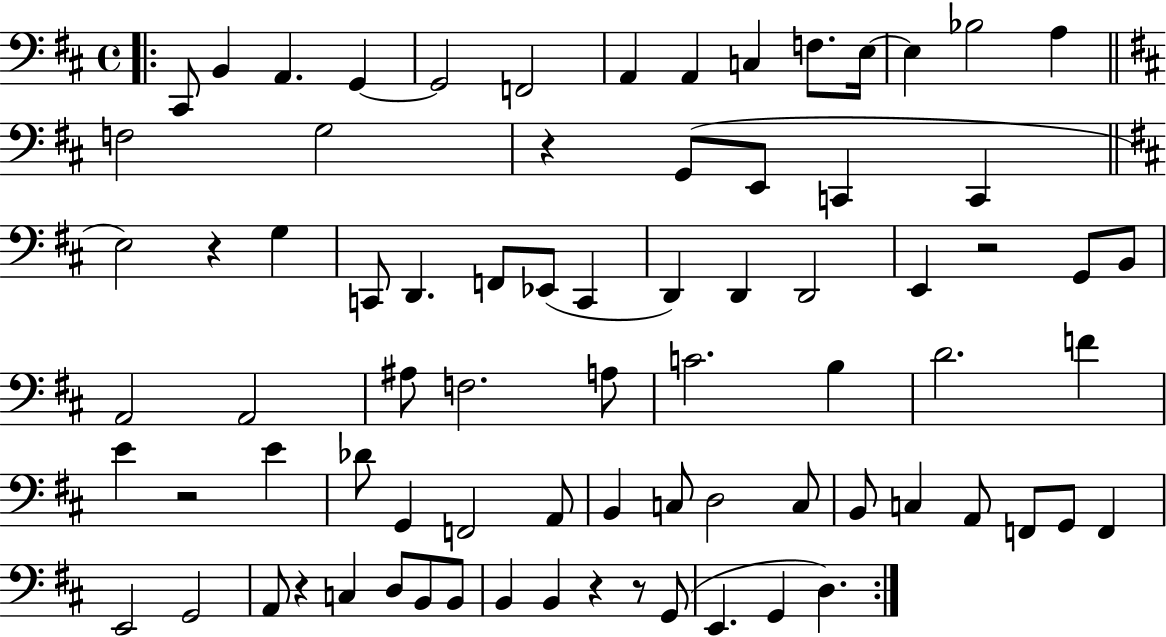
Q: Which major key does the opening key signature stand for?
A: D major